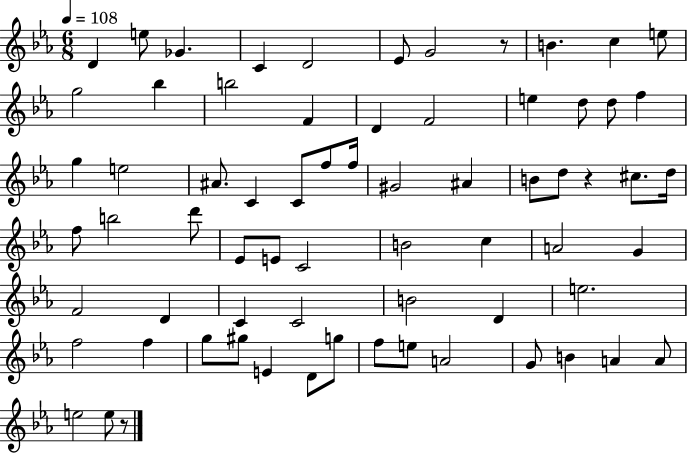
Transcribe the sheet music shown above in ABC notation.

X:1
T:
M:6/8
L:1/8
Q:1/4=108
K:Eb
D2 =e _G3 | C2 D4 | E G4 z | =B3 c2 =e |
g4 b2 | =b4 F2 | D2 F4 | =e2 d d f2 |
g2 =e4 | ^A3/2 C2 C f f/2 | ^G4 ^A2 | =B d z2 ^c3/2 d/2 |
f =b4 d' | E =E C4 | =B4 c2 | =A4 G2 |
F4 D2 | C2 C4 | =B4 D2 | =e6 |
f4 f2 | g ^g =E2 D =g | f =e =A4 | G =B2 =A2 =A |
=e4 =e z |]